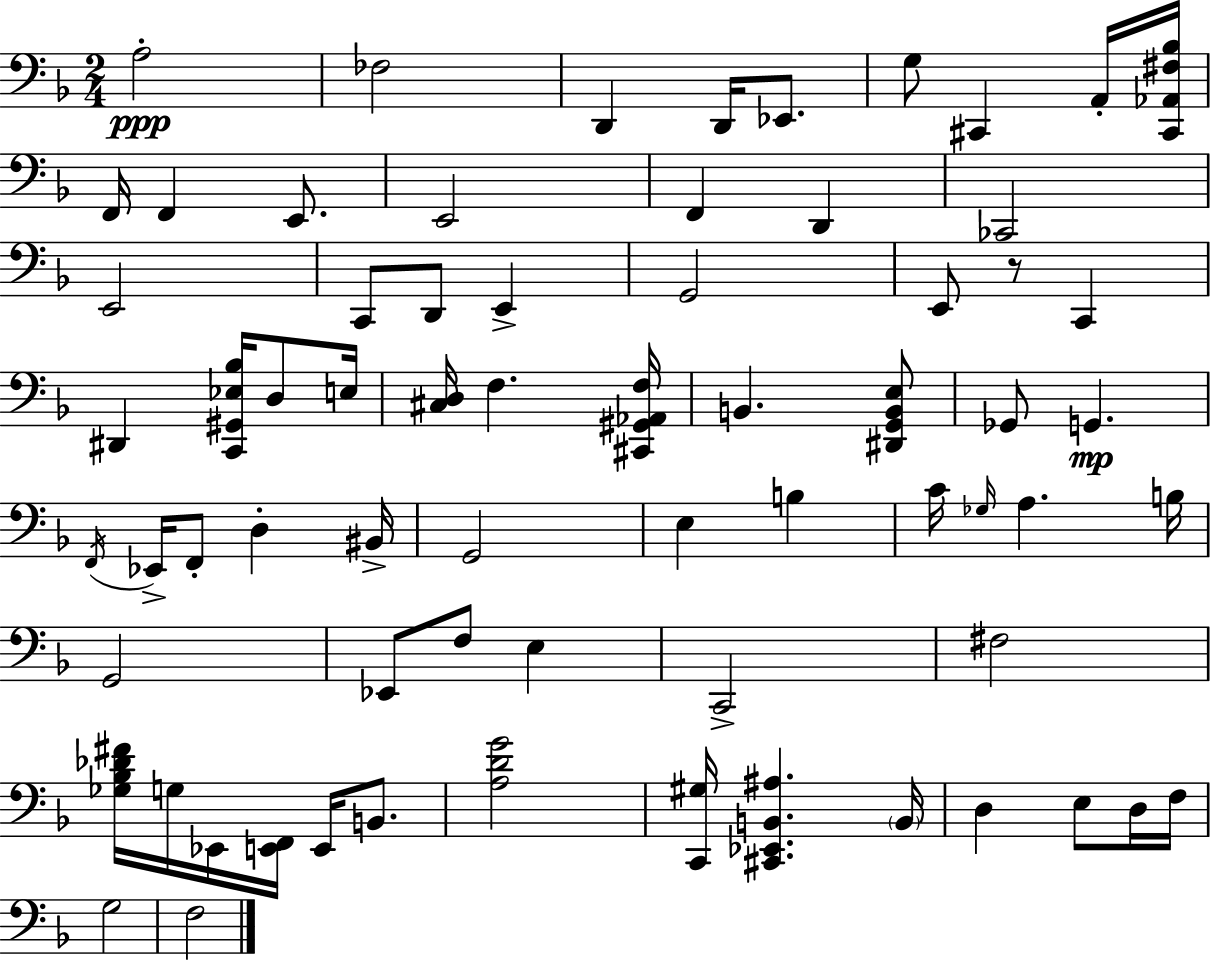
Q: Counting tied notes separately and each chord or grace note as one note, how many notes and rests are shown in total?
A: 69